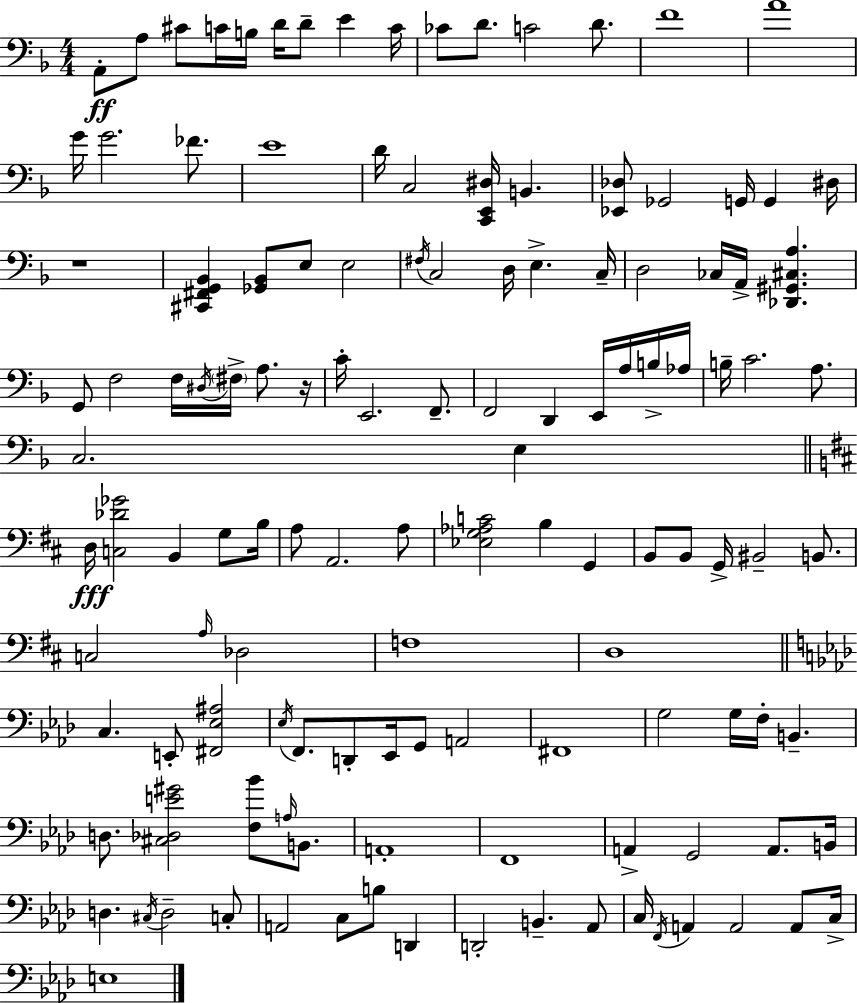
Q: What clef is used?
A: bass